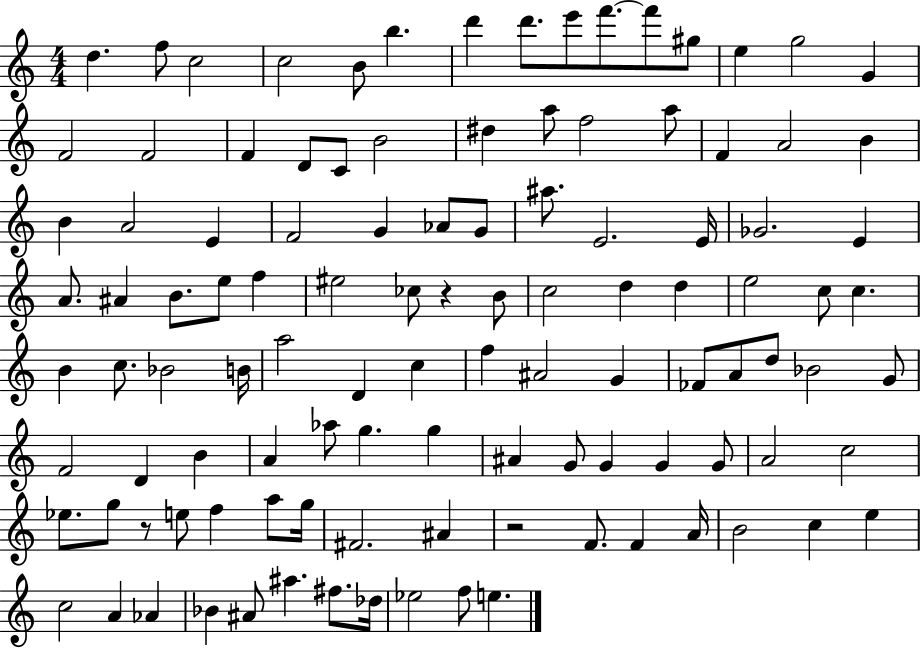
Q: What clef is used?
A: treble